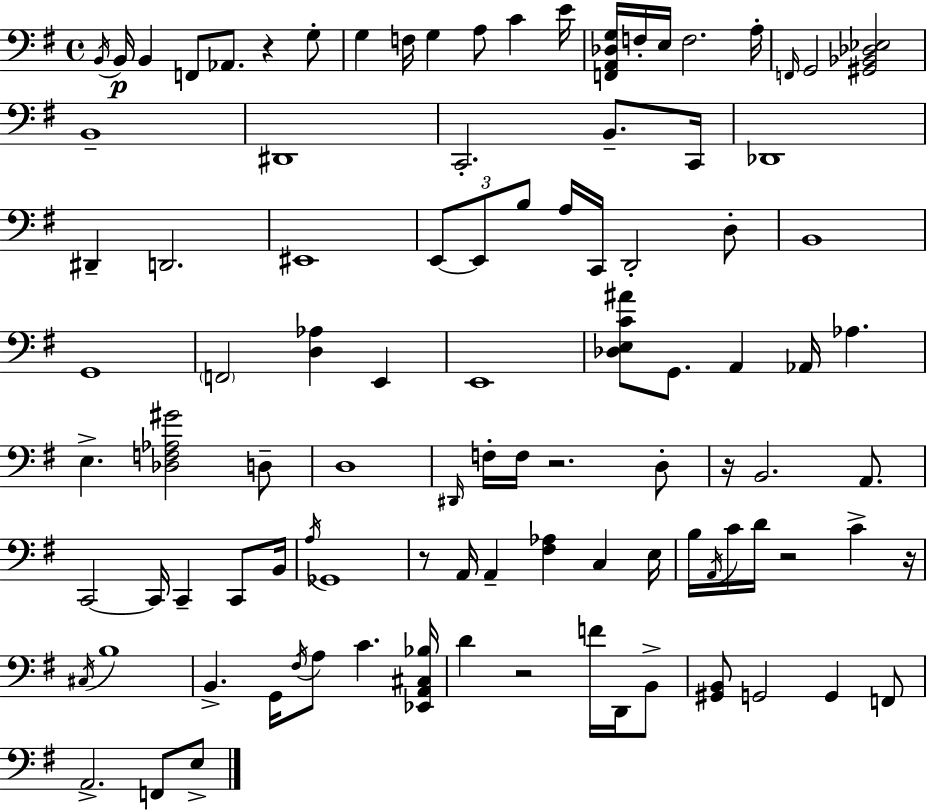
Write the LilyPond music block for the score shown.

{
  \clef bass
  \time 4/4
  \defaultTimeSignature
  \key g \major
  \acciaccatura { b,16 }\p b,16 b,4 f,8 aes,8. r4 g8-. | g4 f16 g4 a8 c'4 e'16 | <f, a, des g>16 f16-. e16 f2. a16-. | \grace { f,16 } g,2 <gis, bes, des ees>2 | \break b,1-- | dis,1 | c,2.-. b,8.-- c,16 | des,1 | \break dis,4-- d,2. | eis,1 | \tuplet 3/2 { e,8~ e,8 b8 } a16 c,16 d,2-. d8-. | b,1 | \break g,1 | \parenthesize f,2 <d aes>4 e,4 | e,1 | <des e c' ais'>8 g,8. a,4 aes,16 aes4. | \break e4.-> <des f aes gis'>2 d8-- | d1 | \grace { dis,16 } f16-. f16 r2. d8-. | r16 b,2. a,8. | \break c,2~ c,16 c,4-- c,8 b,16 | \acciaccatura { a16 } ges,1 | r8 a,16 a,4-- <fis aes>4 c4 e16 | b16 \acciaccatura { a,16 } c'16 d'16 r2 c'4-> r16 | \break \acciaccatura { cis16 } b1 | b,4.-> g,16 \acciaccatura { fis16 } a8 c'4. <ees, a, cis bes>16 | d'4 r2 f'16 d,16 b,8-> | <gis, b,>8 g,2 g,4 f,8 | \break a,2.-> f,8 e8-> | \bar "|."
}